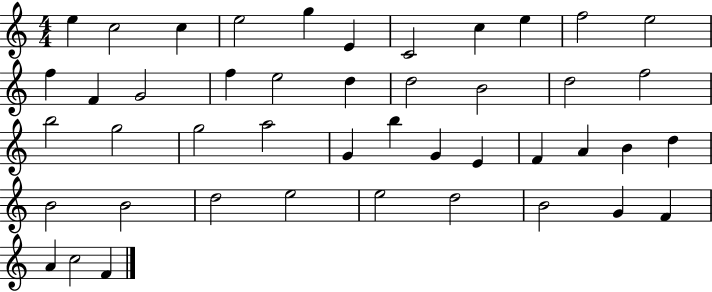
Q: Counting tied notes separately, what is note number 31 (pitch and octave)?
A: A4